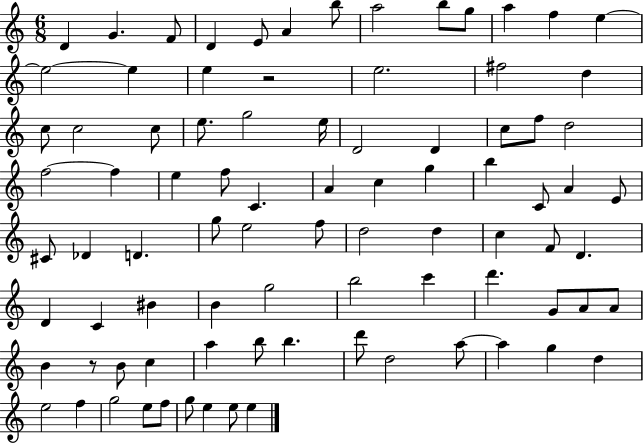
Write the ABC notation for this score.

X:1
T:
M:6/8
L:1/8
K:C
D2 G3 F | D2 E A2 b | a4 b g | a2 f2 e2- |
e4- e2 | e2 z4 | e6 | ^f4 d2 |
c c4 c | e3/2 g4 e/2 | D4 D2 | c f d4 |
f4- f2 | e2 f C3 | A2 c2 g2 | b2 C A2 E |
^C _D2 =D3 | g e4 f | d4 d2 | c2 F D3 |
D2 C2 ^B2 | B2 g4 | b4 c'2 | d'3 G A A |
B2 z B c2 | a2 b b3 | d' d4 a- | a2 g2 d2 |
e4 f2 | g4 e f | g e2 e e2 |]